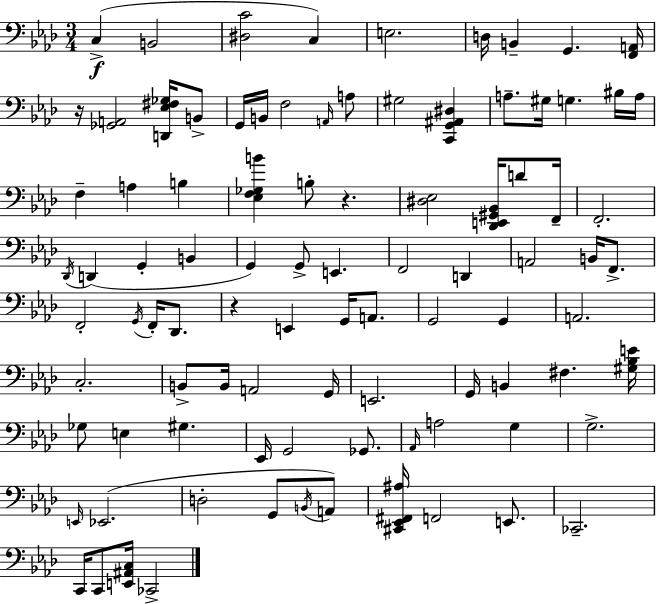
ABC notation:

X:1
T:
M:3/4
L:1/8
K:Fm clef=bass
(!f!!accent!C,2 =B,,4 | [^D,C]4 C,2) | =E,6 | =D,/2 !tenuto!=B,,2 G,,3 [F,,=A,,]/2 |
z/2 [_G,,=A,,]4 [=D,,E,^F,_G,]/2 !accent!=B,, | G,,/2 =B,,/2 F,4 {=A,,/2} =A, | ^G,4 [C,,=G,,^A,,^D,]2 | !tenuto!=A,3/2 ^G,/2 =G,3 ^B,/2 =A,/2 |
!tenuto!F,2 =A,2 =B,2 | [E,F,_G,=B]2 .=B, z3 | [^D,E,]4 [_D,,=E,,^G,,B,,]/2 =D !tenuto!F,,/2 | .F,,6 |
{/D,,/2} (=D,,2 .G,,2 =B,,2 | G,,2) !accent!G,, =E,,3 | F,,4 =D,,2 | =A,,4 =B,,/2 !accent!F,,3/2 |
.F,,4 {/G,,/2} .F,,/2 D,,3/2 | z2 =E,,2 G,,/2 =A,,3/2 | G,,4 G,,2 | =A,,6 |
.C,6 | !accent!=B,, =B,,/2 =A,,4 G,,/2 | =E,,6 | G,,/2 =B,,2 ^F,3 [^G,_B,=E]/2 |
_G, =E,2 ^G,3 | E,,/2 G,,4 _G,,3/2 | {A,,/2} =A,4 G,2 | !accent!G,6 |
{=E,,/2} (_E,,6 | .=D,4 G,, {/=B,,/2} =A,,) | [^C,,E,,^F,,^A,]/2 =F,,4 =E,,3/2 | !tenuto!_C,,6 |
C,,/2 C,, [=E,,^A,,C,]/2 !accent!_C,,4 |]